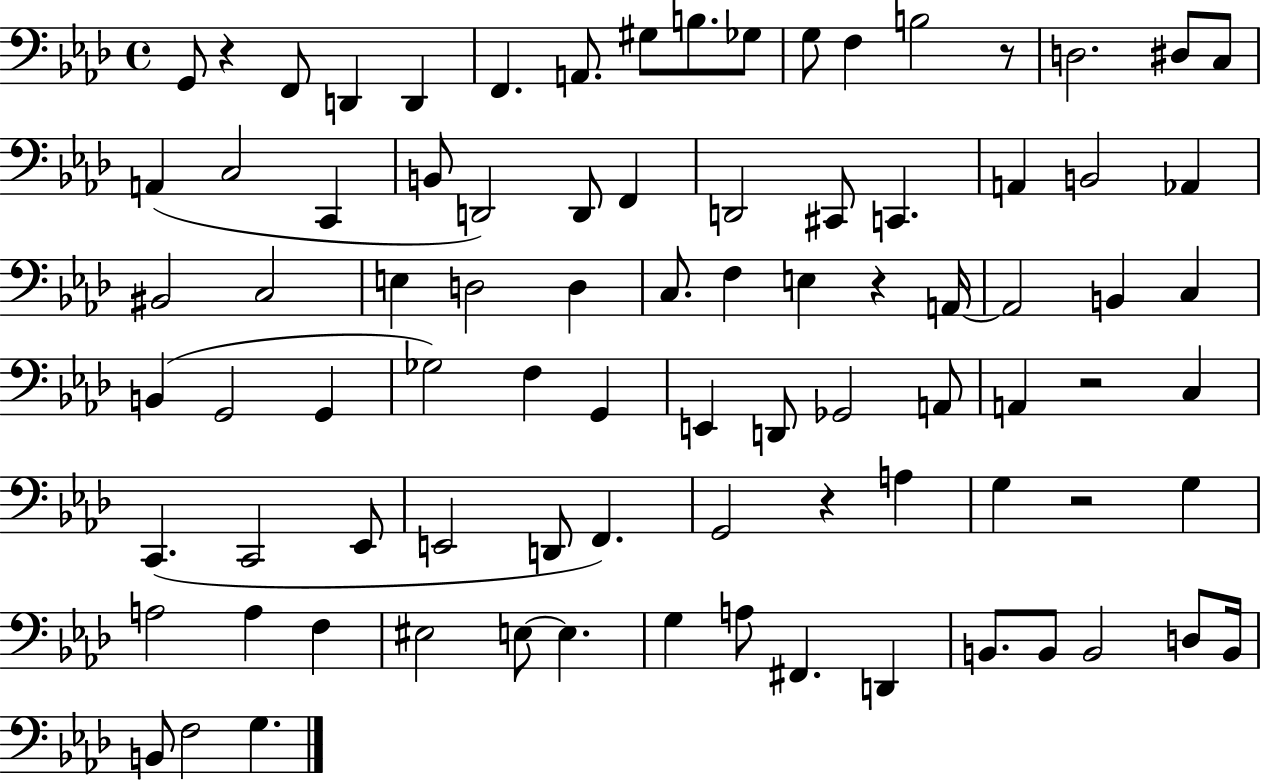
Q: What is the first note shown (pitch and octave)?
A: G2